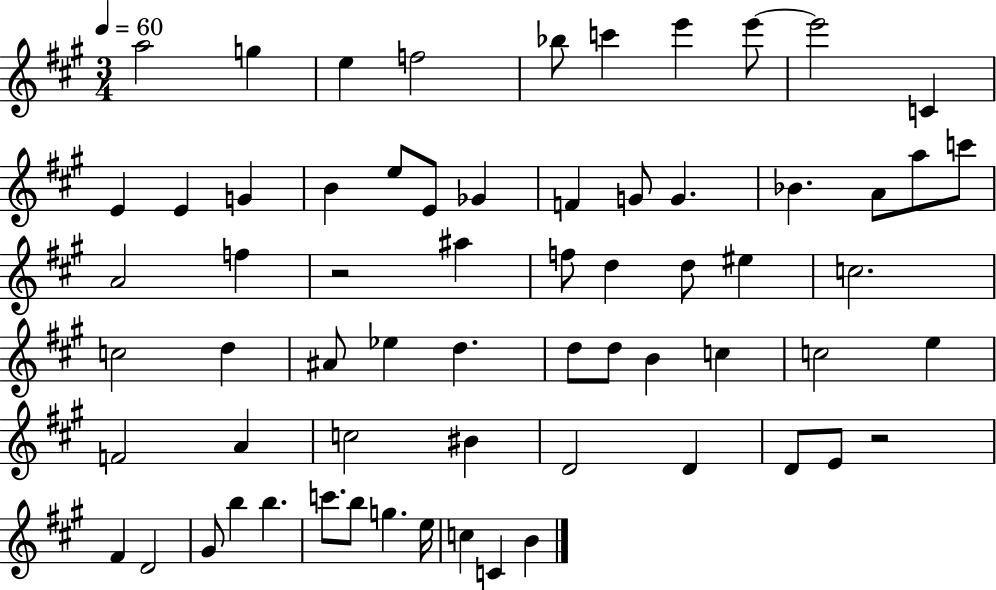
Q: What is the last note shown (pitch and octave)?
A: B4